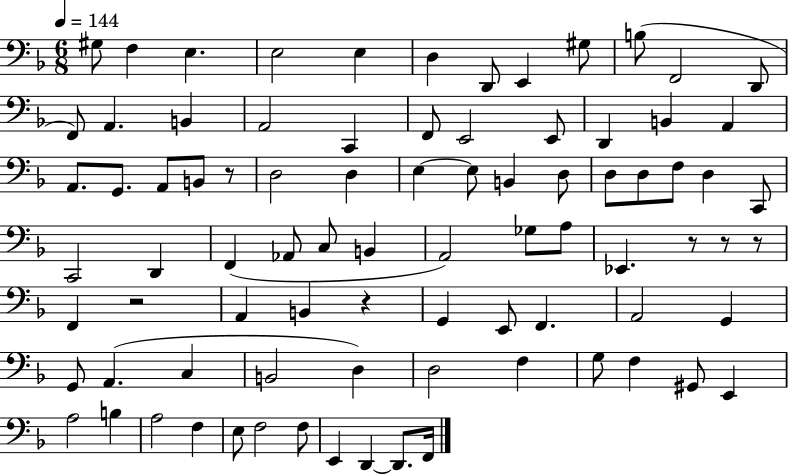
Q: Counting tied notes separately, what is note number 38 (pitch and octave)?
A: C2